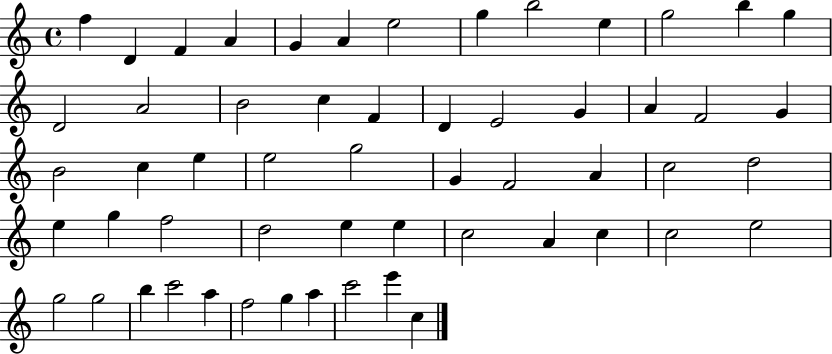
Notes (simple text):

F5/q D4/q F4/q A4/q G4/q A4/q E5/h G5/q B5/h E5/q G5/h B5/q G5/q D4/h A4/h B4/h C5/q F4/q D4/q E4/h G4/q A4/q F4/h G4/q B4/h C5/q E5/q E5/h G5/h G4/q F4/h A4/q C5/h D5/h E5/q G5/q F5/h D5/h E5/q E5/q C5/h A4/q C5/q C5/h E5/h G5/h G5/h B5/q C6/h A5/q F5/h G5/q A5/q C6/h E6/q C5/q